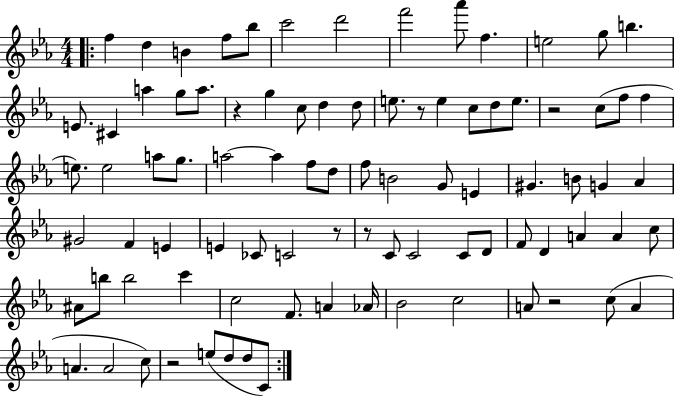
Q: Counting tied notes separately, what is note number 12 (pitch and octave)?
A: G5